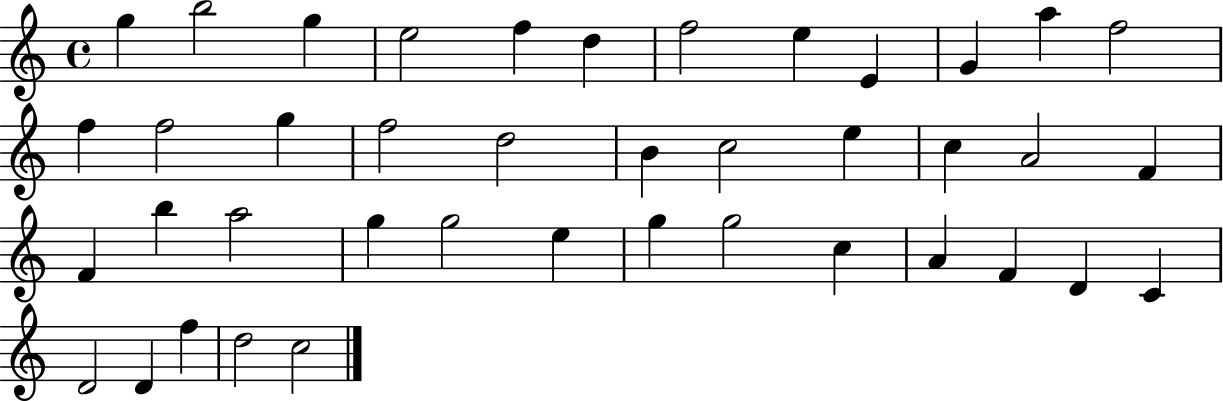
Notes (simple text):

G5/q B5/h G5/q E5/h F5/q D5/q F5/h E5/q E4/q G4/q A5/q F5/h F5/q F5/h G5/q F5/h D5/h B4/q C5/h E5/q C5/q A4/h F4/q F4/q B5/q A5/h G5/q G5/h E5/q G5/q G5/h C5/q A4/q F4/q D4/q C4/q D4/h D4/q F5/q D5/h C5/h